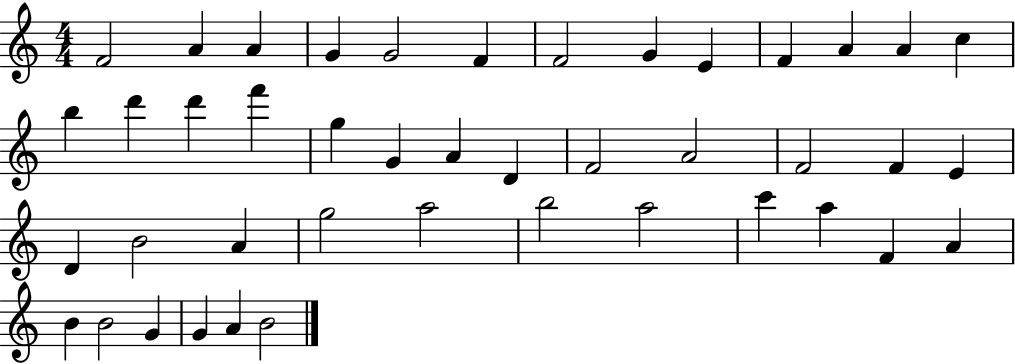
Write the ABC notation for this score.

X:1
T:
M:4/4
L:1/8
K:C
F4 A2 A2 | G2 G4 F2 | F4 G2 E2 | F2 A2 A2 c2 |
b2 d'2 d'2 f'2 | g2 G2 A2 D2 | F4 A4 | F4 F2 E2 |
D2 B4 A2 | g4 a4 | b4 a4 | c'2 a2 F2 A2 |
B2 B4 G2 | G2 A2 B4 |]